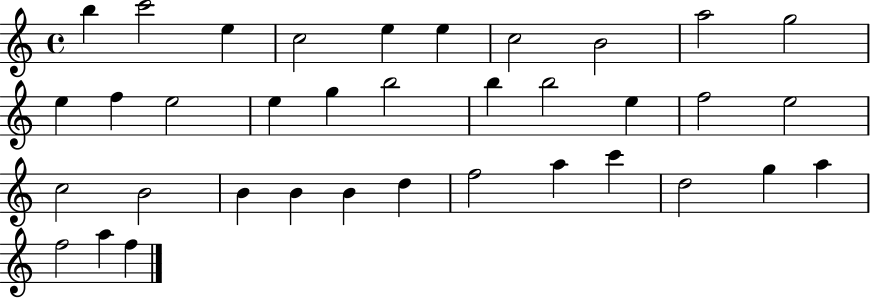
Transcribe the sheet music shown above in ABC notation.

X:1
T:
M:C
L:1/8
K:C
b2 c'4 e2 | c4 e2 e2 | c4 B4 | a4 g4 |
e2 f2 e4 | e2 g2 b4 | b2 b4 e2 | f4 e4 |
c4 B4 | B2 B2 B2 d2 | f4 a2 c'2 | d4 g2 a2 |
f4 a2 f2 |]